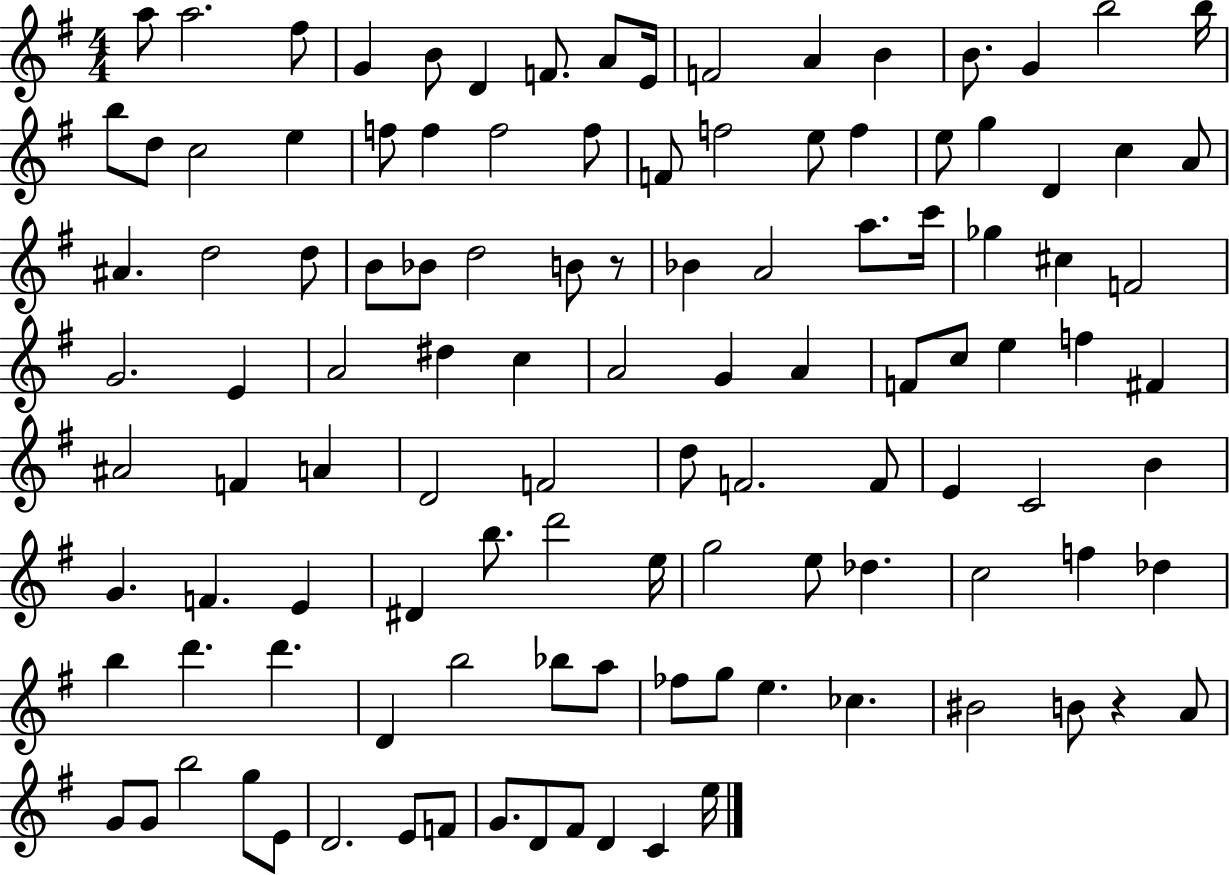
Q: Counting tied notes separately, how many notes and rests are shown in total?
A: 114